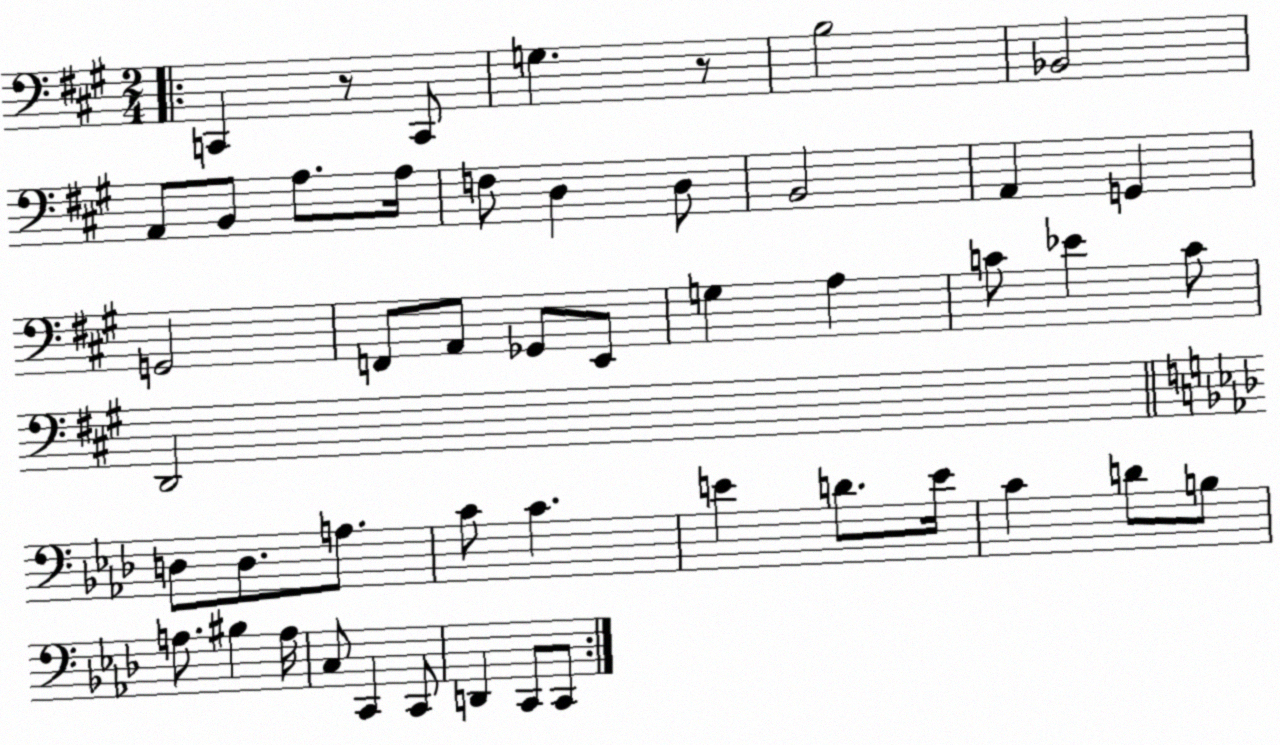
X:1
T:
M:2/4
L:1/8
K:A clef=bass
|: =C,,2 z =C,, | =G,3 z | B,4 | _B,,4 |
A,, B,, A,3/2 A,/2 | =F, D,2 D, | B,,4 | A,,2 =G,,2 |
=G,,4 | =F,, A,, _G,, E,, | =G,2 A,2 | =C _E2 =C |
D,,4 ||
K:Fm clef=bass
=D, =D,3/2 =A,3/2 | C C3 | =E2 =D3/2 =E/2 | C2 =D =B, |
=A,3/2 ^B,2 =A,/2 | C, C,,2 C,, | =D,,2 C,, C,, :|